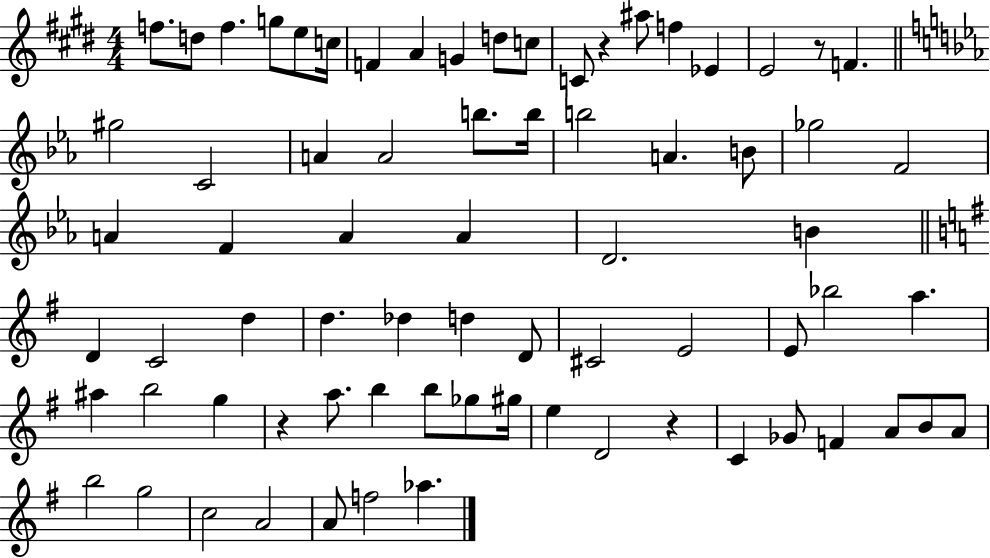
F5/e. D5/e F5/q. G5/e E5/e C5/s F4/q A4/q G4/q D5/e C5/e C4/e R/q A#5/e F5/q Eb4/q E4/h R/e F4/q. G#5/h C4/h A4/q A4/h B5/e. B5/s B5/h A4/q. B4/e Gb5/h F4/h A4/q F4/q A4/q A4/q D4/h. B4/q D4/q C4/h D5/q D5/q. Db5/q D5/q D4/e C#4/h E4/h E4/e Bb5/h A5/q. A#5/q B5/h G5/q R/q A5/e. B5/q B5/e Gb5/e G#5/s E5/q D4/h R/q C4/q Gb4/e F4/q A4/e B4/e A4/e B5/h G5/h C5/h A4/h A4/e F5/h Ab5/q.